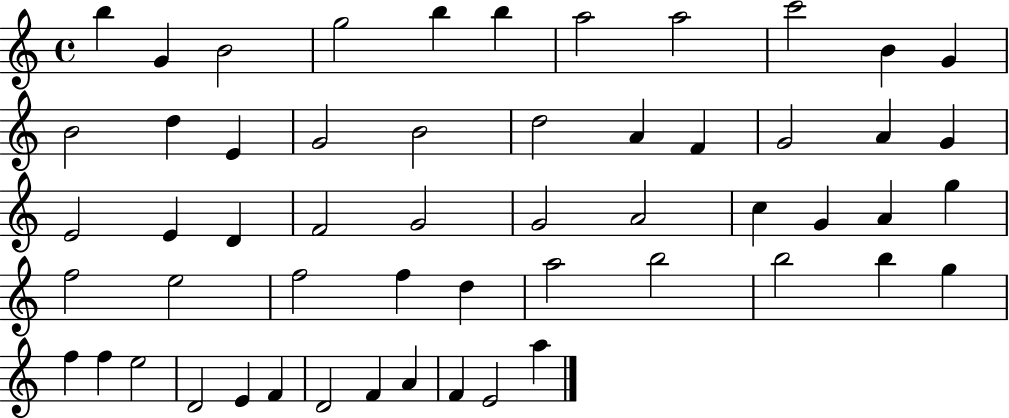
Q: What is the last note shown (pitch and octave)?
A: A5